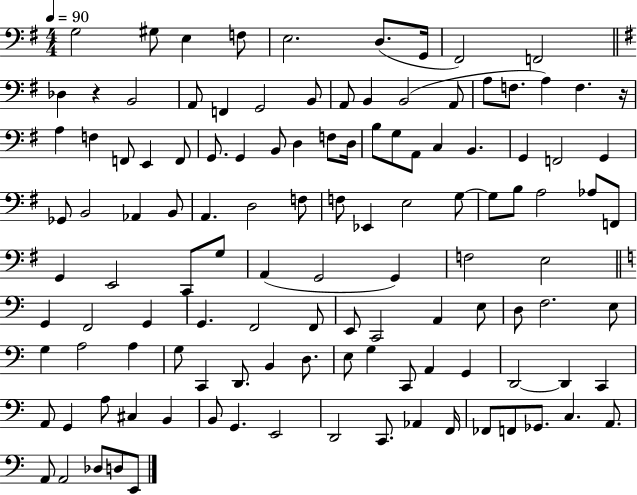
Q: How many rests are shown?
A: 2